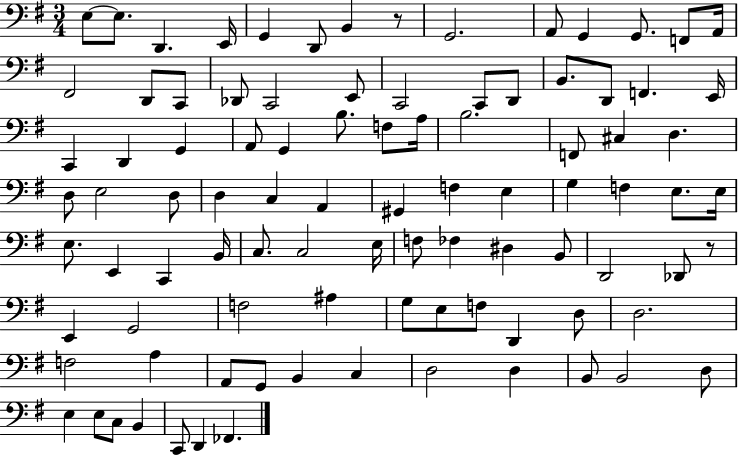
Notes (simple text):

E3/e E3/e. D2/q. E2/s G2/q D2/e B2/q R/e G2/h. A2/e G2/q G2/e. F2/e A2/s F#2/h D2/e C2/e Db2/e C2/h E2/e C2/h C2/e D2/e B2/e. D2/e F2/q. E2/s C2/q D2/q G2/q A2/e G2/q B3/e. F3/e A3/s B3/h. F2/e C#3/q D3/q. D3/e E3/h D3/e D3/q C3/q A2/q G#2/q F3/q E3/q G3/q F3/q E3/e. E3/s E3/e. E2/q C2/q B2/s C3/e. C3/h E3/s F3/e Fb3/q D#3/q B2/e D2/h Db2/e R/e E2/q G2/h F3/h A#3/q G3/e E3/e F3/e D2/q D3/e D3/h. F3/h A3/q A2/e G2/e B2/q C3/q D3/h D3/q B2/e B2/h D3/e E3/q E3/e C3/e B2/q C2/e D2/q Fb2/q.